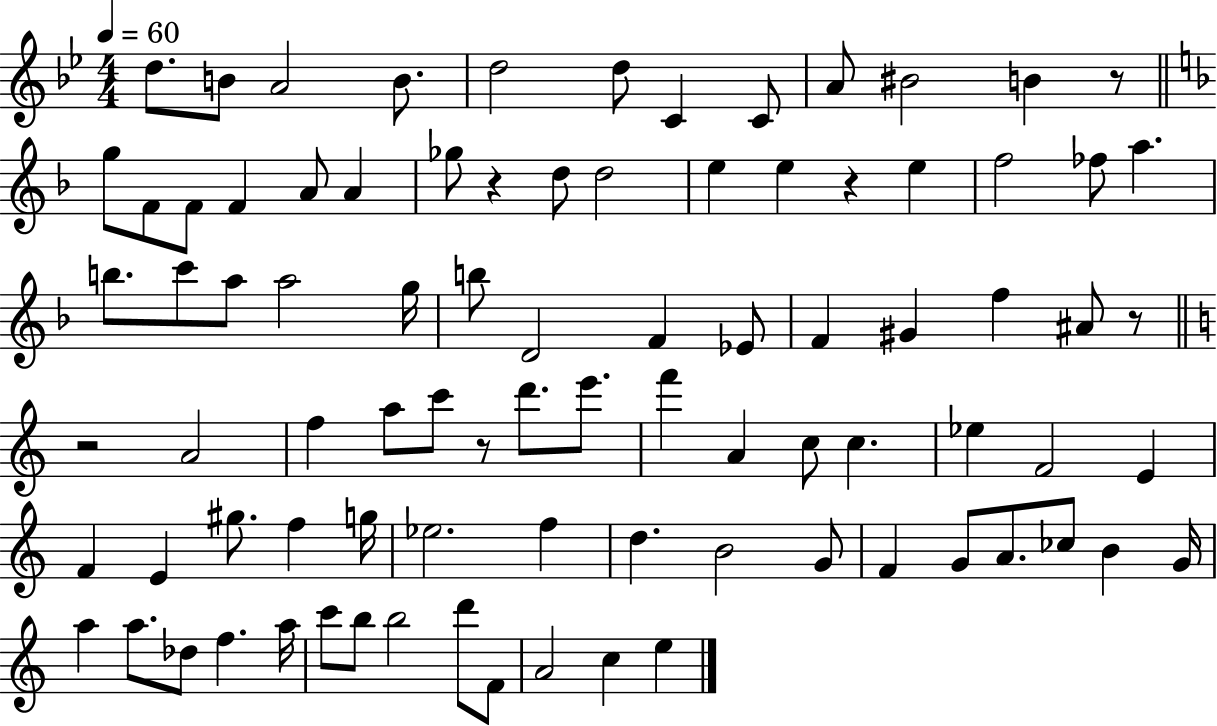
D5/e. B4/e A4/h B4/e. D5/h D5/e C4/q C4/e A4/e B#4/h B4/q R/e G5/e F4/e F4/e F4/q A4/e A4/q Gb5/e R/q D5/e D5/h E5/q E5/q R/q E5/q F5/h Fb5/e A5/q. B5/e. C6/e A5/e A5/h G5/s B5/e D4/h F4/q Eb4/e F4/q G#4/q F5/q A#4/e R/e R/h A4/h F5/q A5/e C6/e R/e D6/e. E6/e. F6/q A4/q C5/e C5/q. Eb5/q F4/h E4/q F4/q E4/q G#5/e. F5/q G5/s Eb5/h. F5/q D5/q. B4/h G4/e F4/q G4/e A4/e. Cb5/e B4/q G4/s A5/q A5/e. Db5/e F5/q. A5/s C6/e B5/e B5/h D6/e F4/e A4/h C5/q E5/q